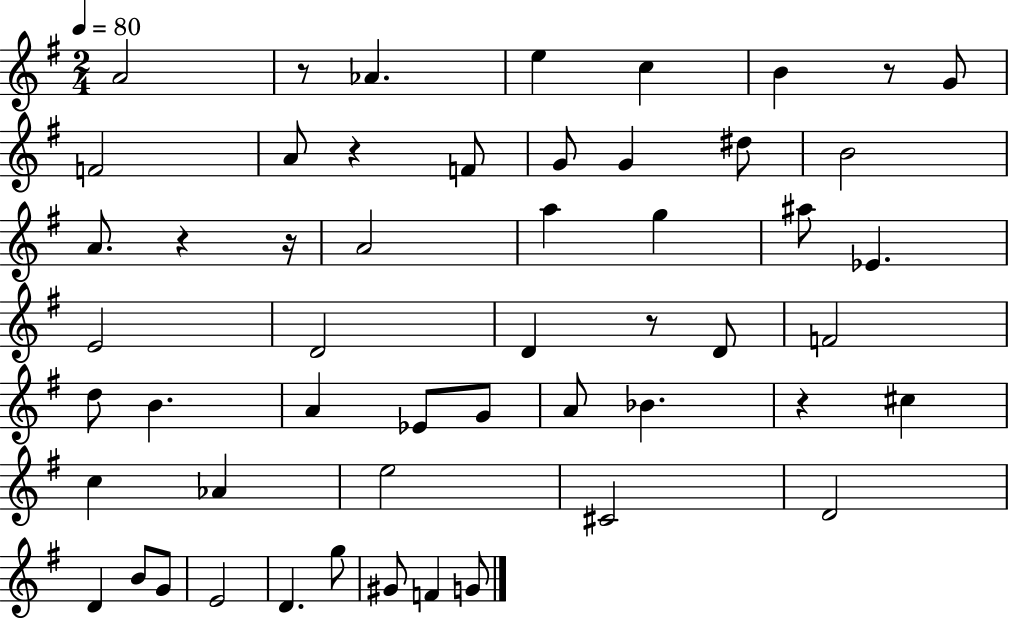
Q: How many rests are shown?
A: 7